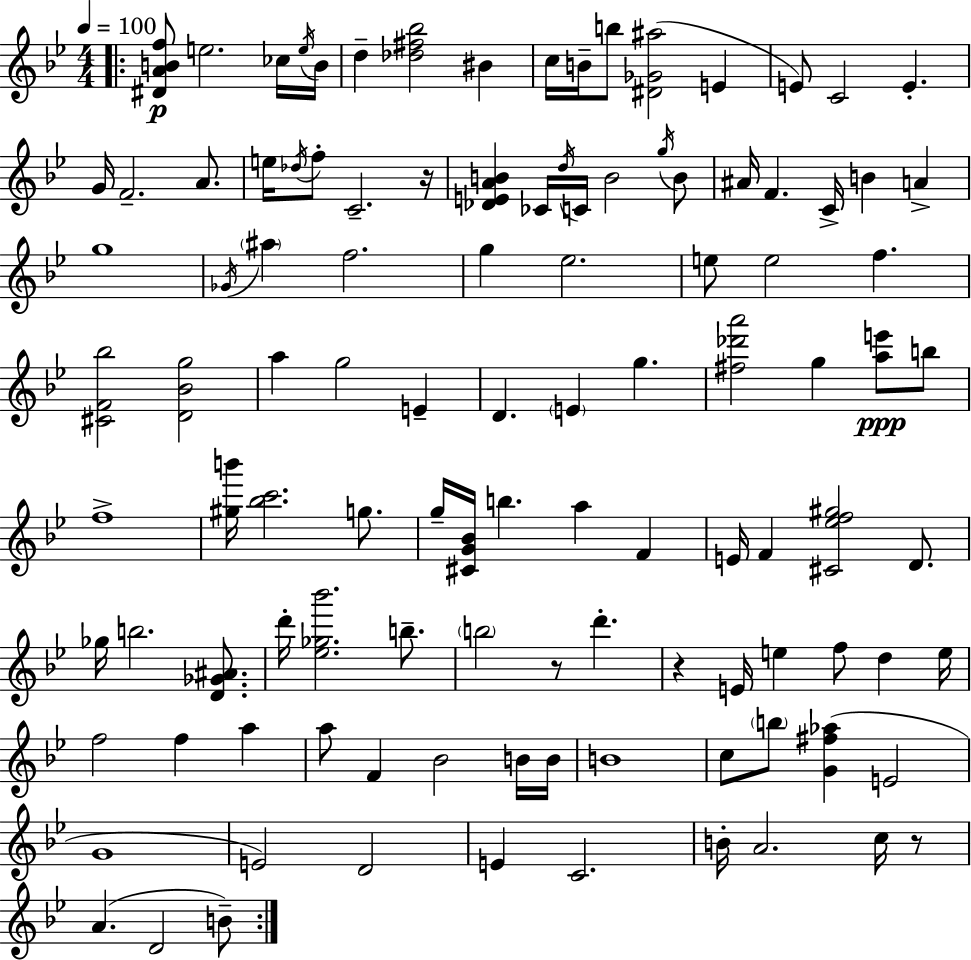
X:1
T:
M:4/4
L:1/8
Q:1/4=100
K:Bb
|: !p![^DA=Bf] =e6 _c/2 {/=e/2} =B/2 | !tenuto!d2 [_d^fb]4 ^B2 | c/2 !tenuto!=B/2 =b ([^D_G^a]4 =E2 | =E) C4 .=E3 |
G/2 !tenuto!F6 A3/2 | =e/2 {/_d/2} .f !tenuto!C6 z/2 | [_D=EA=B]2 _C/2 {/=d/2} =C/2 =B4 {/g/2} =B | ^A/2 F3 !accent!C/2 =B2 !accent!=A2 |
g8 | {/_G/2} ^a2 f6 | g2 e6 | =e =e4 f3 |
[^CFb]4 [DBg]4 | a2 g4 !tenuto!=E2 | D3 =E2 g3 | [^f_d'a']4 g2 !ppp![a=e'] =b |
!accent!f8 | [^g=b']/2 [_bc']6 =g3/2 | !tenuto!g/2 [^CGB]/2 =b3 a2 F2 | =E/2 F2 [^C_ef^g]4 D3/2 |
_g/2 =b6 [D_G^A]3/2 | .d'/2 [e_gb']6 !tenuto!=b3/2 | =b4 z .d'3 | z2 =E/2 =e2 f d2 =e/2 |
f4 f2 a2 | a F2 B4 =B/2 =B/2 | =B8 | c =b ([G^f_a]2 =E4 |
G8 | =E4) D4 | =E2 C6 | .=B/2 A6 c/2 z |
(A3 D4 !tenuto!=B) :|